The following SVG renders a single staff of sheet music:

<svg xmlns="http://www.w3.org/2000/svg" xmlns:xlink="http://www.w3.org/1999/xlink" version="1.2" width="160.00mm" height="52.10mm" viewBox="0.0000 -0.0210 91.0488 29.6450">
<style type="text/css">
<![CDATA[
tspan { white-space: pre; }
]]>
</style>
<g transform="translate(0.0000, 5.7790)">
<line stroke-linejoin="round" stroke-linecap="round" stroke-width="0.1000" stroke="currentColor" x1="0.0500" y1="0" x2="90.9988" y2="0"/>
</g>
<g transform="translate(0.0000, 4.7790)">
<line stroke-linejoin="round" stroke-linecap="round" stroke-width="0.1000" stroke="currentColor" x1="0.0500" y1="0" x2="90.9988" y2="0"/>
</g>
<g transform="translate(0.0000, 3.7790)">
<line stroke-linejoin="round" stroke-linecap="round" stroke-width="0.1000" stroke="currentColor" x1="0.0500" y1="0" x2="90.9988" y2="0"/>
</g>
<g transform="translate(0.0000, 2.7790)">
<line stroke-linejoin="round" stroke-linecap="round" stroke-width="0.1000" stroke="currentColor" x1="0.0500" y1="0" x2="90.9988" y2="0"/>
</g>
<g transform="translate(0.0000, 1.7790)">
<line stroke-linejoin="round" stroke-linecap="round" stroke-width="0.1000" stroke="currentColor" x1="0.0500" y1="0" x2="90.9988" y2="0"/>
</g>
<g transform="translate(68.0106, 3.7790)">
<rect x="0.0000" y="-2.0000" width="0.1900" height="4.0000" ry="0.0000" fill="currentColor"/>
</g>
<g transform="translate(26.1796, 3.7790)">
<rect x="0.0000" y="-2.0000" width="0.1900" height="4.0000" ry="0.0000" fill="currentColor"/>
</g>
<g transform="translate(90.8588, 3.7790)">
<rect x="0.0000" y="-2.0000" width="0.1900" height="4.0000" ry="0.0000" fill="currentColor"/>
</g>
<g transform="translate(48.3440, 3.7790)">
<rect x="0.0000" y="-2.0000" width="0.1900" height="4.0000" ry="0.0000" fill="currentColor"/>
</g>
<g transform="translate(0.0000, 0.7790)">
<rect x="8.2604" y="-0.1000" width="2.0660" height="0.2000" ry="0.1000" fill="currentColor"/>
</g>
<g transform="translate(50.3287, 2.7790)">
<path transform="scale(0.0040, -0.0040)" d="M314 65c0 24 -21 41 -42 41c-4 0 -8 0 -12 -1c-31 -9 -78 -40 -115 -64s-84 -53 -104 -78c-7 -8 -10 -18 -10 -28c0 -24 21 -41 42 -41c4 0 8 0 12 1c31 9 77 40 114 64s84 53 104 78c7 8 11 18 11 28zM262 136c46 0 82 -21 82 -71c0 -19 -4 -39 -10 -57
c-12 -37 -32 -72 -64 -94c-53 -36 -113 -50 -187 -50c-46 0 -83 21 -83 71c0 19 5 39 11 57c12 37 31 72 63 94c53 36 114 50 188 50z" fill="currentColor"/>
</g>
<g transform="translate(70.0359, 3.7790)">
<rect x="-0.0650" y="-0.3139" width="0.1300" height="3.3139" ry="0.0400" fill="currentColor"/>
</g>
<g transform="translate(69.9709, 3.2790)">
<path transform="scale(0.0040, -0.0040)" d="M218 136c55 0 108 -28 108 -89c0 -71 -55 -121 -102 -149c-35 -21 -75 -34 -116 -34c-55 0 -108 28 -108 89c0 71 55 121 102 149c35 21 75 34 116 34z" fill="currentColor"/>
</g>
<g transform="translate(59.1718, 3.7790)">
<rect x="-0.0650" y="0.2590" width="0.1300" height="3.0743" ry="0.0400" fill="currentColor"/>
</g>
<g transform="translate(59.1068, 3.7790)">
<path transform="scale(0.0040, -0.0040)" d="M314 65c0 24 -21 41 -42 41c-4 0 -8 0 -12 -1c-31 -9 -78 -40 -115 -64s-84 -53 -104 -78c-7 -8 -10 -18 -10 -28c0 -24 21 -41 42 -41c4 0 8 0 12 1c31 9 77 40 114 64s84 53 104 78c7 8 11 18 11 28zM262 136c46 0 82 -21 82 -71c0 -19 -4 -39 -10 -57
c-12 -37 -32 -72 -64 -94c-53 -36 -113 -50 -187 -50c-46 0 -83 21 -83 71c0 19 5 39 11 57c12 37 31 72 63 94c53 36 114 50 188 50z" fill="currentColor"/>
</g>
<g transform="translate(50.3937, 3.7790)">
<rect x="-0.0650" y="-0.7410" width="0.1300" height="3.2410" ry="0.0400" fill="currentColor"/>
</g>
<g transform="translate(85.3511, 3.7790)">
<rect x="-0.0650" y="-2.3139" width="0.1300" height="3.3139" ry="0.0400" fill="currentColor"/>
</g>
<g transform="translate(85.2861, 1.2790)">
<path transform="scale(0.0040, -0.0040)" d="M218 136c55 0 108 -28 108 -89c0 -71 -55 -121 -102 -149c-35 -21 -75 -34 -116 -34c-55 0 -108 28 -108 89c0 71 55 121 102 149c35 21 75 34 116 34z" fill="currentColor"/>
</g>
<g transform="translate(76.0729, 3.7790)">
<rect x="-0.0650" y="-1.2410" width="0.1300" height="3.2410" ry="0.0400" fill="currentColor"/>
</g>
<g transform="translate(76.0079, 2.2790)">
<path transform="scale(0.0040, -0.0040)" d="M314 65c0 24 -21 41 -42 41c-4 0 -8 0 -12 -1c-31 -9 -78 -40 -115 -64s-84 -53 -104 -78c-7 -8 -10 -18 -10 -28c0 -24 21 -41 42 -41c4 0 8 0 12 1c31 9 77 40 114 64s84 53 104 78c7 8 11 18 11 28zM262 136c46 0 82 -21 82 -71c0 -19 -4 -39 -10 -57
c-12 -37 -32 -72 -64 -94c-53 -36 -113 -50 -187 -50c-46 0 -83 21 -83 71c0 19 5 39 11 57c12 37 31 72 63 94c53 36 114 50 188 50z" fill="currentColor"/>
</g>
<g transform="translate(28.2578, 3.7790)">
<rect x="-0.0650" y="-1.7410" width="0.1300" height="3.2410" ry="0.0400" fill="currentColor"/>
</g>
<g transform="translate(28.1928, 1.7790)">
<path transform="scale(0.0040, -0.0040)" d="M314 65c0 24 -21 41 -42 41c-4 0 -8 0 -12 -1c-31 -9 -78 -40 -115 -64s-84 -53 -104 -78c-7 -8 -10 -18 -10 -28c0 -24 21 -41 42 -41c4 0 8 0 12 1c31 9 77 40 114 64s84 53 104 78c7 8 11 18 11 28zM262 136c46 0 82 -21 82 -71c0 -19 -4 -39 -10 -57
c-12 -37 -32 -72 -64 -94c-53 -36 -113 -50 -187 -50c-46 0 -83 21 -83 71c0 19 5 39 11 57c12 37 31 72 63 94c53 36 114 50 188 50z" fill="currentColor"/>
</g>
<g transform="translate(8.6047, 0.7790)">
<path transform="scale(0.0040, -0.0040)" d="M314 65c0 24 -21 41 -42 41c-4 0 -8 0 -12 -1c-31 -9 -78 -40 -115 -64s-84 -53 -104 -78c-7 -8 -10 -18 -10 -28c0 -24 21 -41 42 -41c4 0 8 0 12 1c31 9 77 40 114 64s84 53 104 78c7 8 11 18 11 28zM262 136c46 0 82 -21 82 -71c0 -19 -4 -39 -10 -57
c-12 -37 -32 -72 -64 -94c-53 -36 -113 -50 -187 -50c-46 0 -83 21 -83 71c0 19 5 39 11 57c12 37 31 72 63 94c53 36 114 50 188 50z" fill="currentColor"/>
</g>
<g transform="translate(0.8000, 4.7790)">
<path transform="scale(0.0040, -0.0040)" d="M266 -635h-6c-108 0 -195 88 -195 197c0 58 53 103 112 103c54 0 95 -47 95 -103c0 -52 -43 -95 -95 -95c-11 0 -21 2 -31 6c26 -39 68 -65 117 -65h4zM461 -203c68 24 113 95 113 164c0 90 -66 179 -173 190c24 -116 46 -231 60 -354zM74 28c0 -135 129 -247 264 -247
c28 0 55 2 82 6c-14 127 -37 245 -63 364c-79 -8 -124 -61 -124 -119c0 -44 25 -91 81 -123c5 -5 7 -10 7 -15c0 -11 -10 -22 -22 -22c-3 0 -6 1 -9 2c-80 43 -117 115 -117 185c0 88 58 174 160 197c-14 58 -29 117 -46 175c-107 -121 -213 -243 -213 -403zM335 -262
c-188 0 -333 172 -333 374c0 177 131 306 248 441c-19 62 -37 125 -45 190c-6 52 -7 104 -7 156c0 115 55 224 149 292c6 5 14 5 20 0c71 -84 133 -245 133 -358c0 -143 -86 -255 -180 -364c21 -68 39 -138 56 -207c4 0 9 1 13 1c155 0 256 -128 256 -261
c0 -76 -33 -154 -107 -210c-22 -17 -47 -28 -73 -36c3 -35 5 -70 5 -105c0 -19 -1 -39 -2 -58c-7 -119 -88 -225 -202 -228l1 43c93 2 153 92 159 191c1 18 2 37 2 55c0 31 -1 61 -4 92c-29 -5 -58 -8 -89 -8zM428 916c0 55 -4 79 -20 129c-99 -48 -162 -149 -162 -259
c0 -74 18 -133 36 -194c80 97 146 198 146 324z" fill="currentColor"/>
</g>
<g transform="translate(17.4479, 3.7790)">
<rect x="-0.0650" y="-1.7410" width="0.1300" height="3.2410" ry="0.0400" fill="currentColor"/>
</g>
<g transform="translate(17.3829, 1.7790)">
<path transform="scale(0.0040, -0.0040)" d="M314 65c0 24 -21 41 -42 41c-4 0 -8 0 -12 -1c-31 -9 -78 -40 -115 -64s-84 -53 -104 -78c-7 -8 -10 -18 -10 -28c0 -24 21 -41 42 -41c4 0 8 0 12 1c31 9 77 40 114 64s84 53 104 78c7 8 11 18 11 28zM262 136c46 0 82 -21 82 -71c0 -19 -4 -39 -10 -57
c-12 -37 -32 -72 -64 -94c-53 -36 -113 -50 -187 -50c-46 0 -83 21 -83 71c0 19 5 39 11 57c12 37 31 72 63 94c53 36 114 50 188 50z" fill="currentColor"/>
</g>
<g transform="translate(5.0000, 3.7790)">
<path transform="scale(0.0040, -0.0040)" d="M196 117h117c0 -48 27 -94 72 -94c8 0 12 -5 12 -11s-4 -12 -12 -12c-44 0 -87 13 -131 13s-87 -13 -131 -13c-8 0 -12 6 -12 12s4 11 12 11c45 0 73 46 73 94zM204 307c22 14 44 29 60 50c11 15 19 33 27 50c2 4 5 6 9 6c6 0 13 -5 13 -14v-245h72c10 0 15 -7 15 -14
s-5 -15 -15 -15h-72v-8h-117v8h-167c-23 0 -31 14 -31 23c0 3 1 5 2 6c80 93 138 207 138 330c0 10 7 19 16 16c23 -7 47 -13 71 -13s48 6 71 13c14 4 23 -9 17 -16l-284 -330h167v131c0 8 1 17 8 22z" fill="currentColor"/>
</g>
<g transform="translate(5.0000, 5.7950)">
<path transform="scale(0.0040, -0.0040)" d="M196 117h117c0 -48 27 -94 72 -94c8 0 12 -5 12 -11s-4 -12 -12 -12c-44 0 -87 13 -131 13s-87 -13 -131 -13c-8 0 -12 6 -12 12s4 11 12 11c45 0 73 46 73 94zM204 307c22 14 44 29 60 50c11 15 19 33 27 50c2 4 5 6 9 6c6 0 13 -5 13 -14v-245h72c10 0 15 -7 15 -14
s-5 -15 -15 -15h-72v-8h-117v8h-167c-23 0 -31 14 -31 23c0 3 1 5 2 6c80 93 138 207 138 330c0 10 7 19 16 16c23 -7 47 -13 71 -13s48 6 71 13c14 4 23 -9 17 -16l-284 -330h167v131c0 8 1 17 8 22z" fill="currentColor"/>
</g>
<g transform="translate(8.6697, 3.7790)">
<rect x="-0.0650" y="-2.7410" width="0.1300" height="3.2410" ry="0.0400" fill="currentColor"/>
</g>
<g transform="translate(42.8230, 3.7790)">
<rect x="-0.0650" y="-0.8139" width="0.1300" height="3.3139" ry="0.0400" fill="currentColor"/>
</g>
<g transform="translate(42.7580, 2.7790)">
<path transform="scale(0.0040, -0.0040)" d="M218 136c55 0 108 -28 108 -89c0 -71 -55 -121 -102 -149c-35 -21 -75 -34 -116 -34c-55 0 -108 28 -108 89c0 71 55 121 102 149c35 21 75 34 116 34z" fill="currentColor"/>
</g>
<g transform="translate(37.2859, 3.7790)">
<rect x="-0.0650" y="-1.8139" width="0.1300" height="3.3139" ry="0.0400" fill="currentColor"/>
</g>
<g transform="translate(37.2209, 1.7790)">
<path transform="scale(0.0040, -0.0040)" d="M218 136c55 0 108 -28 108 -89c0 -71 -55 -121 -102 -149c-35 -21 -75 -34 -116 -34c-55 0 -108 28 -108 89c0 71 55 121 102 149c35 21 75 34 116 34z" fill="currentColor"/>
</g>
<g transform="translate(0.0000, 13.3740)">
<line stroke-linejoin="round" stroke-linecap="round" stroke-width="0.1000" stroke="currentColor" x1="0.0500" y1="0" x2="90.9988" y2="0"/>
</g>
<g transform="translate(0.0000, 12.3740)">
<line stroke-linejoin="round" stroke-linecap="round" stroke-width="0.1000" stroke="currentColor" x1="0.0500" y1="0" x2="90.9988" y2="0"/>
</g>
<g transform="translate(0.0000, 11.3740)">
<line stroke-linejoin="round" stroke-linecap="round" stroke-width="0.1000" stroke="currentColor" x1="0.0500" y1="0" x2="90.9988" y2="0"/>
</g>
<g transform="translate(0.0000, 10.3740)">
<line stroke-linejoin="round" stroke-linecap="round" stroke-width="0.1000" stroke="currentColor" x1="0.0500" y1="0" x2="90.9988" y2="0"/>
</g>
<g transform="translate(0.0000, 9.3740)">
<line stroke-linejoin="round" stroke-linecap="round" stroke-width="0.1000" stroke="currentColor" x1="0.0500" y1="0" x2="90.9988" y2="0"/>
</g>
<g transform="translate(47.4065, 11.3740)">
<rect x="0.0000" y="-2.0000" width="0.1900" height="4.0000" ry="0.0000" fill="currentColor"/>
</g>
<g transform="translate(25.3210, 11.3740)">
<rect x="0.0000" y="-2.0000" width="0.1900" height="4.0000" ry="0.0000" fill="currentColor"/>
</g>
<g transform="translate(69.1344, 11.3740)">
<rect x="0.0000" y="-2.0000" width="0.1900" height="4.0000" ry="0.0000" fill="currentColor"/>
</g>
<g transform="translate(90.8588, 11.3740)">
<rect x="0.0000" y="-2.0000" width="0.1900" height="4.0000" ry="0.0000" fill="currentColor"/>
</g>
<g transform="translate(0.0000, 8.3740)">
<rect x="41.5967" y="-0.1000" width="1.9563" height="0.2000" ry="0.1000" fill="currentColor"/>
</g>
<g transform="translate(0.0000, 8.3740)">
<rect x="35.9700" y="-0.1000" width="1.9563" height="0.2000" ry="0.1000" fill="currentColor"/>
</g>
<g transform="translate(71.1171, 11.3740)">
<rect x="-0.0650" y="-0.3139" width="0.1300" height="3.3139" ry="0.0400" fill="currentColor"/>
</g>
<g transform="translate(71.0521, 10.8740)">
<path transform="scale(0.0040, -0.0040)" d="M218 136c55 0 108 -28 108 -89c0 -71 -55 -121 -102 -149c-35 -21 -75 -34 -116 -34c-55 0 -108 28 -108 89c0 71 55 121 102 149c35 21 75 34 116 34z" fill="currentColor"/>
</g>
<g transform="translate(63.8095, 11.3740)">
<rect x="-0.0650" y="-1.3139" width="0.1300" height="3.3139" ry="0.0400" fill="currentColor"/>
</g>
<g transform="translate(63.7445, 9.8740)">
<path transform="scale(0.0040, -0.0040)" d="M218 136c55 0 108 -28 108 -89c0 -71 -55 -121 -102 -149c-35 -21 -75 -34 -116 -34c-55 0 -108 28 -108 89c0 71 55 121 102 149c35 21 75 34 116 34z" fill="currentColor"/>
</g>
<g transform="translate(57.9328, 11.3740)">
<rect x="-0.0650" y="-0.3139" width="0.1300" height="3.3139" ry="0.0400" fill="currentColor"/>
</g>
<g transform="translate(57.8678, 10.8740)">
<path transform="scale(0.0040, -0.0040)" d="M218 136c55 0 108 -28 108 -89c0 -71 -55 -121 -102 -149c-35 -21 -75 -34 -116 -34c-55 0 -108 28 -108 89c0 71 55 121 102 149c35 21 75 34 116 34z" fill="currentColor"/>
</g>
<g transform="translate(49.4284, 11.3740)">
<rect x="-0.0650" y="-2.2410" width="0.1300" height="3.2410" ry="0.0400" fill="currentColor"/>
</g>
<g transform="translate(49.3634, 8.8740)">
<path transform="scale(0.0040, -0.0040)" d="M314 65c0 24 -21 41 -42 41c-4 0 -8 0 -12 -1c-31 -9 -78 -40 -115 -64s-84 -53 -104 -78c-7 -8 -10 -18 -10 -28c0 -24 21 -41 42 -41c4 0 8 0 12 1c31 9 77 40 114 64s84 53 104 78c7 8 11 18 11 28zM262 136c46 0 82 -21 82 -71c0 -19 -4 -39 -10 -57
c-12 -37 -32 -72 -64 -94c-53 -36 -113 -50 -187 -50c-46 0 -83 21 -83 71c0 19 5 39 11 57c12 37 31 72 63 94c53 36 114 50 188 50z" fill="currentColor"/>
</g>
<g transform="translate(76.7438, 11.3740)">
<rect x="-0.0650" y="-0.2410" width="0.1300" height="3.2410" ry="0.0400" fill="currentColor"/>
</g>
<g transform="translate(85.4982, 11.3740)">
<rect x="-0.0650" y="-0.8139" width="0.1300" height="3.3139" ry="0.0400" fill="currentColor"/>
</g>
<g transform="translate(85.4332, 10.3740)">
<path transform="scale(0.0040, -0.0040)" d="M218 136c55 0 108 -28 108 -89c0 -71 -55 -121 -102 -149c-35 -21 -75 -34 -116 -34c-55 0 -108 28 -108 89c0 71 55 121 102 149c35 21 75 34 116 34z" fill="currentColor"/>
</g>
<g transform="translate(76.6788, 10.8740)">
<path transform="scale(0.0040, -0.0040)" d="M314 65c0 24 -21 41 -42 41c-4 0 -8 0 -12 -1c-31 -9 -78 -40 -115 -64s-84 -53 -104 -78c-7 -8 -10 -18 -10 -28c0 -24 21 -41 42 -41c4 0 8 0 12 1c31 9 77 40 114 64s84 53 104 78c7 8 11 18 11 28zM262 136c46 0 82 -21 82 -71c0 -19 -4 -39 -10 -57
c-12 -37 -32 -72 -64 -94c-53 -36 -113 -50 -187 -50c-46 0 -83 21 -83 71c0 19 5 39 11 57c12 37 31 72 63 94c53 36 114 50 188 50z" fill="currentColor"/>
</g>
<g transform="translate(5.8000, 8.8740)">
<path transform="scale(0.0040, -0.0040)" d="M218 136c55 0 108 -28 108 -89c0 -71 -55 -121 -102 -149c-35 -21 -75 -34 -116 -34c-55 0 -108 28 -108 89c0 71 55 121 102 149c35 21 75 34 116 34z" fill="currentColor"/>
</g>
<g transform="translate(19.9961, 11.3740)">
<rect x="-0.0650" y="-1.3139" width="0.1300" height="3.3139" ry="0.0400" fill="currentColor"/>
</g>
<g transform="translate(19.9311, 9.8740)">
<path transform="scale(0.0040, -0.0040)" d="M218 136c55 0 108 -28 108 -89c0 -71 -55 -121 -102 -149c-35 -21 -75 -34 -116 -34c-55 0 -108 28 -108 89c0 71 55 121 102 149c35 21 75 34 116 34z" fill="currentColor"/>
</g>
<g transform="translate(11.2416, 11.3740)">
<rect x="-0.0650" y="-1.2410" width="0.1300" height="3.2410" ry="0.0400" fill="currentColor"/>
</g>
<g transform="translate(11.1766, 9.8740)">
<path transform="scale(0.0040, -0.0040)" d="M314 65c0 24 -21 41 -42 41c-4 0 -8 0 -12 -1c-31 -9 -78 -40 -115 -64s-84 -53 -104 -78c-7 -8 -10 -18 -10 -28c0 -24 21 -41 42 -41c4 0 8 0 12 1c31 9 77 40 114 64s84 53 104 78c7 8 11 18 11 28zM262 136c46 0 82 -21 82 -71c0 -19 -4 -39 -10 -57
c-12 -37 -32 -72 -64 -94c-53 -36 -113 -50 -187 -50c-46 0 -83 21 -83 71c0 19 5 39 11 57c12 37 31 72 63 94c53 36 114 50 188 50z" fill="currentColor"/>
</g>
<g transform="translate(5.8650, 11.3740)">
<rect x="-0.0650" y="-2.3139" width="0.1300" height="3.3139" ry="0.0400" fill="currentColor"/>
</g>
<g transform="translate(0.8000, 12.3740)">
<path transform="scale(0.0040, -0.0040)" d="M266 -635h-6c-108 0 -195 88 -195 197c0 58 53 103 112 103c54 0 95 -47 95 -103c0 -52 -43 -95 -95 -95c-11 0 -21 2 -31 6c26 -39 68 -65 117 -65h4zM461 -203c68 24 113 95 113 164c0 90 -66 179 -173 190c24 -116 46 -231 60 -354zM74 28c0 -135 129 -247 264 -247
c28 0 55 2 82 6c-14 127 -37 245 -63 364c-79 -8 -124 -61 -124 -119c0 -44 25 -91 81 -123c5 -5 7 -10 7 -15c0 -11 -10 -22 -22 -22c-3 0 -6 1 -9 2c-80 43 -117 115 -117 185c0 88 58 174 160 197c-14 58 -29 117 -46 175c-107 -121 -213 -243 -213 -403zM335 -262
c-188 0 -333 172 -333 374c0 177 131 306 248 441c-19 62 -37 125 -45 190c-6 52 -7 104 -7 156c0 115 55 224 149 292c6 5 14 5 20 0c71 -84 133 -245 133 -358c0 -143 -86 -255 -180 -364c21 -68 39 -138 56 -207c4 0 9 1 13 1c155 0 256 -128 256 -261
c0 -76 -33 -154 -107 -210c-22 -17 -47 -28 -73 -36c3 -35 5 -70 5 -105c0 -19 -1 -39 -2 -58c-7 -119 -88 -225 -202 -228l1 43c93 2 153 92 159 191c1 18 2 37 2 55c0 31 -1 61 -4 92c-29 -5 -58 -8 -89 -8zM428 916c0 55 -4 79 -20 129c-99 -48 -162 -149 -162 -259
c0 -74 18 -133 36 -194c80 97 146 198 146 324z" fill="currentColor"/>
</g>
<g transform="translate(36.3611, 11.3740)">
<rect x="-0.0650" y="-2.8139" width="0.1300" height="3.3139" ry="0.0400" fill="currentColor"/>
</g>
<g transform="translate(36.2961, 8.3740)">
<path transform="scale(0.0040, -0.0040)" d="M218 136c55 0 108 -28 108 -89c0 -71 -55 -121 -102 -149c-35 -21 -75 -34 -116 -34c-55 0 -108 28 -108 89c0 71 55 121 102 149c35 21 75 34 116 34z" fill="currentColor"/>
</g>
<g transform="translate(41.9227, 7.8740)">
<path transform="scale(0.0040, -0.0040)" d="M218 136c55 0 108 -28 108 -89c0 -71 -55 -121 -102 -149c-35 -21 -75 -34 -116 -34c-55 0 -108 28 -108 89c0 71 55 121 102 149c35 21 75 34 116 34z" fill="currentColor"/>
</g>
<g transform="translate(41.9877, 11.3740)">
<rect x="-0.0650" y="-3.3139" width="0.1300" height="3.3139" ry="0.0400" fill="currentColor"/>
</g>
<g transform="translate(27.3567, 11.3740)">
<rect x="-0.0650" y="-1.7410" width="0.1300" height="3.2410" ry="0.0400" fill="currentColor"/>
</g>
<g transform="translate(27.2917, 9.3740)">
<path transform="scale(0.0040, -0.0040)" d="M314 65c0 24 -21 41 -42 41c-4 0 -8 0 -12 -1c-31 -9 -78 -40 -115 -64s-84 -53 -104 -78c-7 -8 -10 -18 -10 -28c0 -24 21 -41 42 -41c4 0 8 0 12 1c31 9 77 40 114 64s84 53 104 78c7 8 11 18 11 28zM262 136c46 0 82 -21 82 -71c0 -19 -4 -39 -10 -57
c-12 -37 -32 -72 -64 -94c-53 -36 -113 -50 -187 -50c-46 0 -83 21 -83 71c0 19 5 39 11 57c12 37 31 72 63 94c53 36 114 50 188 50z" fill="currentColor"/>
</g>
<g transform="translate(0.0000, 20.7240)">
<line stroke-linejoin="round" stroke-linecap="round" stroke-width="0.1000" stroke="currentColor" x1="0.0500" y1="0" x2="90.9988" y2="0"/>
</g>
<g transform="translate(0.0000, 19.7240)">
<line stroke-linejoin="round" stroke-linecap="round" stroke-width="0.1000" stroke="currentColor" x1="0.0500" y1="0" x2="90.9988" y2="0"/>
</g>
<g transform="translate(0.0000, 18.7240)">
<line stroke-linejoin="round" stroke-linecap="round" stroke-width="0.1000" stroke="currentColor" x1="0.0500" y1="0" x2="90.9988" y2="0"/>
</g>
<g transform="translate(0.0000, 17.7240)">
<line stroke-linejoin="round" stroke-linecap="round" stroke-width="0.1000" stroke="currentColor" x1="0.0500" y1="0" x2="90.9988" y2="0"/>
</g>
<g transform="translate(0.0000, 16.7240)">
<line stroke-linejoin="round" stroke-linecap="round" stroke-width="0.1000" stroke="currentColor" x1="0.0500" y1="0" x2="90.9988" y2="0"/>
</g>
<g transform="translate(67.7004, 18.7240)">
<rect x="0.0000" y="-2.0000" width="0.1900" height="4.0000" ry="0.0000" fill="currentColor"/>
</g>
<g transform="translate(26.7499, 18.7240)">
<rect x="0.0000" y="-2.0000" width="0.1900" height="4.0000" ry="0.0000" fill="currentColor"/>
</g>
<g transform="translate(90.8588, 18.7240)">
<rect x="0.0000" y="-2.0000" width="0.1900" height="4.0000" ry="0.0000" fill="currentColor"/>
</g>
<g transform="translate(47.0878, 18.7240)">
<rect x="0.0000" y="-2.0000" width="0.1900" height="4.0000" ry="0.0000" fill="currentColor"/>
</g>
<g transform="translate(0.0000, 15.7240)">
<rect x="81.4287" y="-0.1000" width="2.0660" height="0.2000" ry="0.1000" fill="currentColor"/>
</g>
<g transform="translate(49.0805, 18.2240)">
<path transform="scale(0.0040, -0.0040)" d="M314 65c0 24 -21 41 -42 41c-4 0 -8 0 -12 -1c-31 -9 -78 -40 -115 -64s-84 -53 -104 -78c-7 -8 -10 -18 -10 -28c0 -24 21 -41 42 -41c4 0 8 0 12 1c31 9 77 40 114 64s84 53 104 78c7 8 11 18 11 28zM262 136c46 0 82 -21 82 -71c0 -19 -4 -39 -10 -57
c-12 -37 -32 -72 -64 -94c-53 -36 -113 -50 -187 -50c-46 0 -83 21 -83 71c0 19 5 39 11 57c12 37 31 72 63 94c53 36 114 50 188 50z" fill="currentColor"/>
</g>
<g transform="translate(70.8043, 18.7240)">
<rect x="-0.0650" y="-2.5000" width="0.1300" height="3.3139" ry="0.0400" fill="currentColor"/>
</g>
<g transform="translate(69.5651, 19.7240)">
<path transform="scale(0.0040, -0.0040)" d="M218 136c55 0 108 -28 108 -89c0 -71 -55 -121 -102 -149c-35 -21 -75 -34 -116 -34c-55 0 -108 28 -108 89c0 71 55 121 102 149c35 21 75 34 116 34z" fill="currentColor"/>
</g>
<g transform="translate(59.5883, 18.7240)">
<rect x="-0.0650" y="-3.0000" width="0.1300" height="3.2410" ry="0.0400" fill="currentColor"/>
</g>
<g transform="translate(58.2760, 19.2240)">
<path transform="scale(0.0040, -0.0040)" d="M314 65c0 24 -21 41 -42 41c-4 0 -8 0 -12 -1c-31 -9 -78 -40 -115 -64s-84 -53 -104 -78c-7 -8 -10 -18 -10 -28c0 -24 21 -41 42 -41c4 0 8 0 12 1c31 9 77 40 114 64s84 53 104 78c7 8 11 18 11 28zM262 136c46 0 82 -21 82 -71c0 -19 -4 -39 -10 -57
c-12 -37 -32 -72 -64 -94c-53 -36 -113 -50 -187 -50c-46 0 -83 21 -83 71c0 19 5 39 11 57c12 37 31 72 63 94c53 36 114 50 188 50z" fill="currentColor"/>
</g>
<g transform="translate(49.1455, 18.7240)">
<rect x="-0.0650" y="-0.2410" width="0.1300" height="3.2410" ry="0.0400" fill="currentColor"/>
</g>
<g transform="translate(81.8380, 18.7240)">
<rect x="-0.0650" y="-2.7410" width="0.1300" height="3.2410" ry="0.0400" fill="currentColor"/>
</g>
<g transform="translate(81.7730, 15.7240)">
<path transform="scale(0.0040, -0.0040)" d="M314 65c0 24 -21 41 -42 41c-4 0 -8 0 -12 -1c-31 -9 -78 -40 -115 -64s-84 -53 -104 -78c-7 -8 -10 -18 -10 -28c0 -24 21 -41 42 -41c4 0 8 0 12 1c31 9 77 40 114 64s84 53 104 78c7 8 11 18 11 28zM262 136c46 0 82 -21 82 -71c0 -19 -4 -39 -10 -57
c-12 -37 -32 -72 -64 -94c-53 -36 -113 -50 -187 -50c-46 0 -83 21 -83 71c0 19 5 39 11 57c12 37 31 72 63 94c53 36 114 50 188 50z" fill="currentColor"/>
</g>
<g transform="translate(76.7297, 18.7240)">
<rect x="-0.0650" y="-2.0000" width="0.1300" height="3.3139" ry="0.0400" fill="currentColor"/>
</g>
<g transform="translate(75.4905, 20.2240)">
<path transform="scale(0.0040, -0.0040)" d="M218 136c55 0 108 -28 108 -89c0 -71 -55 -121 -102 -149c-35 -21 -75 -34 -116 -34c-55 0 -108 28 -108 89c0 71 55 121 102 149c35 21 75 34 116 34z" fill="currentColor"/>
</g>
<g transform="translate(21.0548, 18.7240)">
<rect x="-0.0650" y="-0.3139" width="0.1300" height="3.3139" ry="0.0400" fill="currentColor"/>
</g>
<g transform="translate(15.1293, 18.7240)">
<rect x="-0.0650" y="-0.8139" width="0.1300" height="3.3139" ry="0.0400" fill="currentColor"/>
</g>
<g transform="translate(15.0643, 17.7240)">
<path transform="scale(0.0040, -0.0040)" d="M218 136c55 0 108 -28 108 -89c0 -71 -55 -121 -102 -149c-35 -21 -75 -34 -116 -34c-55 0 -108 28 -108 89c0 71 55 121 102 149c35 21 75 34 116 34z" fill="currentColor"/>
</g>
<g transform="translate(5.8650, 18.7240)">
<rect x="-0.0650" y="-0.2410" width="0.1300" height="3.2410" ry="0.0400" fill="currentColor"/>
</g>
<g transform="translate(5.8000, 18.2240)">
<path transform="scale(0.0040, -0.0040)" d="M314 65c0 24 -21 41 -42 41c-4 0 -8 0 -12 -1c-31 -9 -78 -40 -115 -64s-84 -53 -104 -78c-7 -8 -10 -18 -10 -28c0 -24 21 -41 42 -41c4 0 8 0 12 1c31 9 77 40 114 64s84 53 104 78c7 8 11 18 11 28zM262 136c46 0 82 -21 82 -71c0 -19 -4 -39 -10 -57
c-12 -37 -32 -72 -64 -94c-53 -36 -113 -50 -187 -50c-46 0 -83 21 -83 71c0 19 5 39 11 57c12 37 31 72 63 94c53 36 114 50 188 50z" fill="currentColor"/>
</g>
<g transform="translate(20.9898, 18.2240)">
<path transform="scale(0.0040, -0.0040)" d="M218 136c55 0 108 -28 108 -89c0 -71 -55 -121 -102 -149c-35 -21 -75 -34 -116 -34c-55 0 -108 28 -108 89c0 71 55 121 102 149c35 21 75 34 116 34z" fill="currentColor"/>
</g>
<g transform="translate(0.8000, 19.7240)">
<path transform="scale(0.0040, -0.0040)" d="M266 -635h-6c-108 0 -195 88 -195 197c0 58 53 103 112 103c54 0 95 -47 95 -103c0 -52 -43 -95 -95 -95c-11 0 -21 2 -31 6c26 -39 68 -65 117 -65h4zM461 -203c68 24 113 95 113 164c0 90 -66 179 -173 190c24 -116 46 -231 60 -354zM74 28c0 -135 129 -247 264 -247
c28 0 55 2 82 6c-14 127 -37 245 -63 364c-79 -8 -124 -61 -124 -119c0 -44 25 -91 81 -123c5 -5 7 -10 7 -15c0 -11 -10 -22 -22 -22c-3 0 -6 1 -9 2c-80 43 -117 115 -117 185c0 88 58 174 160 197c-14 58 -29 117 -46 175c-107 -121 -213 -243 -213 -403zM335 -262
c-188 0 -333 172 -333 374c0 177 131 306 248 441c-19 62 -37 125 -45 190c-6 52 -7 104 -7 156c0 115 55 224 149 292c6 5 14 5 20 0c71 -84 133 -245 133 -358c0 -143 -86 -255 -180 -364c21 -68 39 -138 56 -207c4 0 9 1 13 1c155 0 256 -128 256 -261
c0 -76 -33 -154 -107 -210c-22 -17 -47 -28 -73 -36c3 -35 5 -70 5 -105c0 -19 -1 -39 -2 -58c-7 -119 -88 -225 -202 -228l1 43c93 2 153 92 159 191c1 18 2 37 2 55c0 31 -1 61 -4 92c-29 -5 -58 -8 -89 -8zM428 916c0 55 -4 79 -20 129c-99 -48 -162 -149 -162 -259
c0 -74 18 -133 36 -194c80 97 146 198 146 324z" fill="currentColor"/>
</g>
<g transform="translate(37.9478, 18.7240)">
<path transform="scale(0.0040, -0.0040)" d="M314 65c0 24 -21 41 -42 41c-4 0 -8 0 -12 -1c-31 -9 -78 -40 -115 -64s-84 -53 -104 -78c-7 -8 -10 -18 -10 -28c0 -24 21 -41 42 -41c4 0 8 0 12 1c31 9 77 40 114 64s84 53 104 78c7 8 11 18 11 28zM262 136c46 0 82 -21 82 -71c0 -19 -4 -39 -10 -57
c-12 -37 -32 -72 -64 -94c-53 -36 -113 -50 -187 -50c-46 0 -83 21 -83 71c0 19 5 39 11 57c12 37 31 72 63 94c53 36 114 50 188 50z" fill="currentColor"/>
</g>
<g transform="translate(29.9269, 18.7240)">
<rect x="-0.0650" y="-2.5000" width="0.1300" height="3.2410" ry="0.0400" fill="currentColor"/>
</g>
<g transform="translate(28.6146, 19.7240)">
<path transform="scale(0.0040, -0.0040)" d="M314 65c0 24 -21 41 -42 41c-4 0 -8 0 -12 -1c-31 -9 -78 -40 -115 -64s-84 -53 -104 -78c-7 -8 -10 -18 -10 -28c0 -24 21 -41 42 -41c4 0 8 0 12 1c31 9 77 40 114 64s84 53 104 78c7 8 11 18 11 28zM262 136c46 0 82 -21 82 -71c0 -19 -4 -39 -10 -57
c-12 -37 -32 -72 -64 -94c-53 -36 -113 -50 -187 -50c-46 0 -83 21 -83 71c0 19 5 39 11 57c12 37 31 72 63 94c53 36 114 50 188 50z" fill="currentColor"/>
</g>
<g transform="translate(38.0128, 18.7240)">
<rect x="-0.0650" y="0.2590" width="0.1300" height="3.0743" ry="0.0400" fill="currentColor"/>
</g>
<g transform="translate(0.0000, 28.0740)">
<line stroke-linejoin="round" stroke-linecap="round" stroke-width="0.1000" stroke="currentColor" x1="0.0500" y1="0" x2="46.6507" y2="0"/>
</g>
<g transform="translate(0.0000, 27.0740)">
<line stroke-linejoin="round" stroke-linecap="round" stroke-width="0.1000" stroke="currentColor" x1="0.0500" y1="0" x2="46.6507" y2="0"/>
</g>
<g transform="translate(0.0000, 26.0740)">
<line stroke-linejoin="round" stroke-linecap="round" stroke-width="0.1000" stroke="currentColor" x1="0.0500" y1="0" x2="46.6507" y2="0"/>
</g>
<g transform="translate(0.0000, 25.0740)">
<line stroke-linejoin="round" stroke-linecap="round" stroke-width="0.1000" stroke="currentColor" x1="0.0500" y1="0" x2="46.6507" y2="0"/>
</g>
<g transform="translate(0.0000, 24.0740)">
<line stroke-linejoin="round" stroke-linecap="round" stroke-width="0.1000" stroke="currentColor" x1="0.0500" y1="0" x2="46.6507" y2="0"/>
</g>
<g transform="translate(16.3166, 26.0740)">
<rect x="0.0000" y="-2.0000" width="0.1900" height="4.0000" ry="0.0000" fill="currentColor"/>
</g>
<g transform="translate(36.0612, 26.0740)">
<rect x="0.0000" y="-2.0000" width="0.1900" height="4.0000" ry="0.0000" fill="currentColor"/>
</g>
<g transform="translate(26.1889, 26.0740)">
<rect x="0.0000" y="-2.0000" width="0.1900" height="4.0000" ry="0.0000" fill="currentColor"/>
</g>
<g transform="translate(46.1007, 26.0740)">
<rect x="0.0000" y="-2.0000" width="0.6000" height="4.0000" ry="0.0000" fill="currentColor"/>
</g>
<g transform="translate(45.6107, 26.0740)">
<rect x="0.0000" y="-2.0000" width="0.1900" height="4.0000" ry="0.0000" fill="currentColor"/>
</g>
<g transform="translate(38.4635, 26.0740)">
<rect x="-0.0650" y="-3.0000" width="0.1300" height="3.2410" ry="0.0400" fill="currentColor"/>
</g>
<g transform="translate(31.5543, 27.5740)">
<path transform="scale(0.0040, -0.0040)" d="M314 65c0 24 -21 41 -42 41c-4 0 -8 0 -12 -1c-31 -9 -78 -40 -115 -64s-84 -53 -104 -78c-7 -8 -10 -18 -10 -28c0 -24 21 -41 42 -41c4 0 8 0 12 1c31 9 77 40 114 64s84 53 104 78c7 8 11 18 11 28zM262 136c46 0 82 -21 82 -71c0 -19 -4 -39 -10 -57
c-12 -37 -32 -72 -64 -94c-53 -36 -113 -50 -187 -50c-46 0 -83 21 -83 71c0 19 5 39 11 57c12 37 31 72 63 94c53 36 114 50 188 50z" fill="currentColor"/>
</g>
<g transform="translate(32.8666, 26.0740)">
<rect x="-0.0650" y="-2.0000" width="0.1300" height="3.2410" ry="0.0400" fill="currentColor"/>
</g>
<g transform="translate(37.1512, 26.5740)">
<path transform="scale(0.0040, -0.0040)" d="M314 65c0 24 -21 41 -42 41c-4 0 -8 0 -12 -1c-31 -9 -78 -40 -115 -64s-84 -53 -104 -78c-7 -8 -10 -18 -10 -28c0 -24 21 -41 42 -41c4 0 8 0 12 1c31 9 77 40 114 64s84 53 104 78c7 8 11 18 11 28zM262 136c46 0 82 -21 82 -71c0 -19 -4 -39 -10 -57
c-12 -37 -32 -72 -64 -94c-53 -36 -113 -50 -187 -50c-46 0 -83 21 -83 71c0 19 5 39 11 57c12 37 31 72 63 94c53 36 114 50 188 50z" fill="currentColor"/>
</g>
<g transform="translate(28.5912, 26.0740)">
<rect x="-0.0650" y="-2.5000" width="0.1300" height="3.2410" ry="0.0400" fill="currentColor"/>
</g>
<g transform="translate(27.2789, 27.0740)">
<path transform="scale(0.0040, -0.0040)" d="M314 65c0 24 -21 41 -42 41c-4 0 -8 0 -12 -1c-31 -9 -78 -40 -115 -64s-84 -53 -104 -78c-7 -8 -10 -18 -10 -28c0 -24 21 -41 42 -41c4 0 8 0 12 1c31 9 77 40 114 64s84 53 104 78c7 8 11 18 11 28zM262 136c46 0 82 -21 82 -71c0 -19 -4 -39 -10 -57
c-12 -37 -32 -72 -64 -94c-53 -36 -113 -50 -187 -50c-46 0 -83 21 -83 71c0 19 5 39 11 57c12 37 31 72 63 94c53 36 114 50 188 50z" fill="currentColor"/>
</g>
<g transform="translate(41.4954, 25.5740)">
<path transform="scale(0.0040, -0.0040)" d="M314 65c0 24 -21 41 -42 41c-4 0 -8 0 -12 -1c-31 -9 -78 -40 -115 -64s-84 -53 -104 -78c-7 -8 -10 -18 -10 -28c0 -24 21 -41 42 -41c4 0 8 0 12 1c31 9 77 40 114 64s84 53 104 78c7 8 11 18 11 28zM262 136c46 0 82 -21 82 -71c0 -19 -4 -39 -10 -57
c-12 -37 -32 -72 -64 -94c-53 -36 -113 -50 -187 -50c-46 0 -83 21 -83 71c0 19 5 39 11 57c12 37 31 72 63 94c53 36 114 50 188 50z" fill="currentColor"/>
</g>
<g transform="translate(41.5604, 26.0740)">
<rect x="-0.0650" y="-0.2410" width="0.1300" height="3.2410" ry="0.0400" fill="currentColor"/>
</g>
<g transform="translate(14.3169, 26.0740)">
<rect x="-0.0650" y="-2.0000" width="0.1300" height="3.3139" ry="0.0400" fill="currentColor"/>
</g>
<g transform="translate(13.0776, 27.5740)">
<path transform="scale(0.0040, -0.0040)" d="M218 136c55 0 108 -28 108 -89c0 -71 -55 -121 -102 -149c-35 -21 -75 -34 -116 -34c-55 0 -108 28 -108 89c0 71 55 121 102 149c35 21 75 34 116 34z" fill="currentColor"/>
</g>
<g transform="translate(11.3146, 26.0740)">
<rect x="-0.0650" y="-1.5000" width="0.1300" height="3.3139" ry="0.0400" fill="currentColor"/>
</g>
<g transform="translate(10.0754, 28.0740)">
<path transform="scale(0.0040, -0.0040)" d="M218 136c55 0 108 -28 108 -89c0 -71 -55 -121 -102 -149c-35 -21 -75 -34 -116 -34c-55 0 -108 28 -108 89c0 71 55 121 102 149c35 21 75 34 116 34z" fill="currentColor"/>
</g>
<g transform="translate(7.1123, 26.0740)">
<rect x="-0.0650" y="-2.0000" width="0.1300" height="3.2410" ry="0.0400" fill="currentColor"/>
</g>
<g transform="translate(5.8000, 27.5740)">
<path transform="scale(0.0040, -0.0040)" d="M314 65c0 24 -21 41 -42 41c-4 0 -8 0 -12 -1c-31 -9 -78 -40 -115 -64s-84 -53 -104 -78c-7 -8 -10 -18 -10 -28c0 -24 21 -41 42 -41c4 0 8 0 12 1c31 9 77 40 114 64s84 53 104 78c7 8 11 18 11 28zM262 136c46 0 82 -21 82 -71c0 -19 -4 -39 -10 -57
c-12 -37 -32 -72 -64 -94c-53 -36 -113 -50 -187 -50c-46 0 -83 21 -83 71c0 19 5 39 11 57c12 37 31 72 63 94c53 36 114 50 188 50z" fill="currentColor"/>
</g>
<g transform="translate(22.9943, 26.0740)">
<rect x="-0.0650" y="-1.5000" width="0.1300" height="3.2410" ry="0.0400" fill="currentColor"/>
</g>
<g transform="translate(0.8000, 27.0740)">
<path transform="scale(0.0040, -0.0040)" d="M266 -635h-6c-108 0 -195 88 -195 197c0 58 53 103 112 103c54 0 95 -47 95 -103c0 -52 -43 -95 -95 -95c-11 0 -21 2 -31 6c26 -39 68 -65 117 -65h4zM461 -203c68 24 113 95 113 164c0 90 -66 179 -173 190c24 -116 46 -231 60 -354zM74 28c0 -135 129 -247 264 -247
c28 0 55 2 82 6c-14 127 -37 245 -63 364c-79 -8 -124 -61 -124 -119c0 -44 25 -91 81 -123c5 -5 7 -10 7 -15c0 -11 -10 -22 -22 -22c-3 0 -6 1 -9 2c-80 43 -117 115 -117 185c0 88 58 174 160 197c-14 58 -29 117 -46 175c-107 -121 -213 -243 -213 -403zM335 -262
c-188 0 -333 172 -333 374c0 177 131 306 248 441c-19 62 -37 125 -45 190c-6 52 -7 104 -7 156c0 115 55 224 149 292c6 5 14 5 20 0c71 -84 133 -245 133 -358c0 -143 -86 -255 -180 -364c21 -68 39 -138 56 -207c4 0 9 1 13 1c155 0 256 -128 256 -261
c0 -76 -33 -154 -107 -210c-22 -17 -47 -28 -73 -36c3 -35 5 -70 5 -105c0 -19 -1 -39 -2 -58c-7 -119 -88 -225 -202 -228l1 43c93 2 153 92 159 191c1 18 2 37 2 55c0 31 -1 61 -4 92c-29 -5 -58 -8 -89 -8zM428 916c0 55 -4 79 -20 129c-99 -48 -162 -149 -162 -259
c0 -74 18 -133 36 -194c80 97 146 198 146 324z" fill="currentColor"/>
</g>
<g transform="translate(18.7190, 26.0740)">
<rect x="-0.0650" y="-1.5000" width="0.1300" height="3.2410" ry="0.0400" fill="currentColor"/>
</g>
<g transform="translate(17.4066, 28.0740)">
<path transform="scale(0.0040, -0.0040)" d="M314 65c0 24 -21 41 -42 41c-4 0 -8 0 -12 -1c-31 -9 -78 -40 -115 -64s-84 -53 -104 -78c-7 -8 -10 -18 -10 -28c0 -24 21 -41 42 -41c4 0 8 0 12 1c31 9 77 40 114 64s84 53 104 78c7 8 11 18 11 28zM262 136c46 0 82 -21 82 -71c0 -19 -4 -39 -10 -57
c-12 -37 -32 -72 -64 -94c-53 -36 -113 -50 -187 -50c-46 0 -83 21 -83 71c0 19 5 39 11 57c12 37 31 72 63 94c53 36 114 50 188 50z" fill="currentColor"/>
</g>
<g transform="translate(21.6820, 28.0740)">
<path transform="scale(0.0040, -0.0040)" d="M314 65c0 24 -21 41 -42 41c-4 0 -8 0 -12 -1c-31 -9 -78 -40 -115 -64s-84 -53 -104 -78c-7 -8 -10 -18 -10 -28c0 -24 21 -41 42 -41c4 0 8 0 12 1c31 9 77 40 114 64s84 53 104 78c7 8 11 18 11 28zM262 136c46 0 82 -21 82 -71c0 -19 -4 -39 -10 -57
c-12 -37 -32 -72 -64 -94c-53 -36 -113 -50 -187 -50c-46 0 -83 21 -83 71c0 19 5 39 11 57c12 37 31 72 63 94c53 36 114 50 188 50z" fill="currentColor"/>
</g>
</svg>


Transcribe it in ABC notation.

X:1
T:
M:4/4
L:1/8
K:C
a4 f4 | f4 f2 d2 | d4 B4 | c2 e4 g2 |
g2 e4 e2 | f4 a2 b2 | g4 c2 e2 | c2 c4 d2 |
c4 d2 c2 | G4 B4 | c4 A4 | G2 F2 a4 |
F4 E2 F2 | E4 E4 | G4 F4 | A4 c4 |]